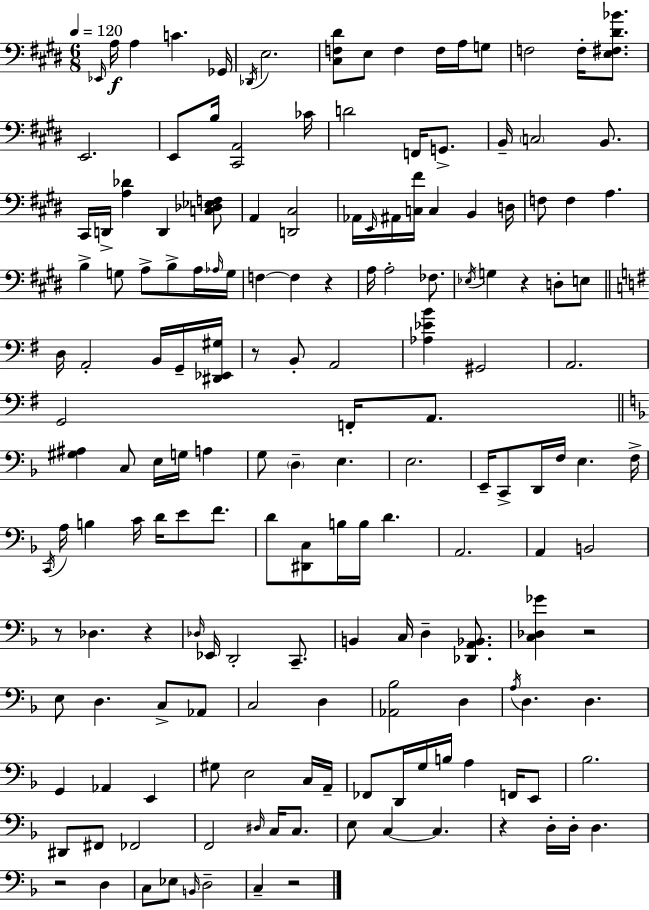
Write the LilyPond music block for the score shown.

{
  \clef bass
  \numericTimeSignature
  \time 6/8
  \key e \major
  \tempo 4 = 120
  \grace { ees,16 }\f a16 a4 c'4. ges,16 | \acciaccatura { des,16 } e2. | <cis f dis'>8 e8 f4 f16 a16 g8 | f2 f16-. <e fis dis' bes'>8. | \break e,2. | e,8 b16 <cis, a,>2 ces'16 | d'2 f,16 g,8.-> | b,16-- \parenthesize c2 b,8. | \break cis,16 d,16-> <a des'>4 d,4 <c des ees f>8 | a,4 <d, cis>2 | aes,16 \grace { e,16 } ais,16 <c fis'>16 c4 b,4 d16 | f8 f4 a4. | \break b4-> g8 a8-> b8-> a16 \grace { aes16 } g16 | f4~ f4 r4 | a16 a2-. fes8. | \acciaccatura { ees16 } g4 r4 d8-. e8 | \break \bar "||" \break \key g \major d16 a,2-. b,16 g,16-- <dis, ees, gis>16 | r8 b,8-. a,2 | <aes ees' b'>4 gis,2 | a,2. | \break g,2 f,16-. a,8. | \bar "||" \break \key d \minor <gis ais>4 c8 e16 g16 a4 | g8 \parenthesize d4-- e4. | e2. | e,16-- c,8-> d,16 f16 e4. f16-> | \break \acciaccatura { c,16 } a16 b4 c'16 d'16 e'8 f'8. | d'8 <dis, c>8 b16 b16 d'4. | a,2. | a,4 b,2 | \break r8 des4. r4 | \grace { des16 } ees,16 d,2-. c,8.-- | b,4 c16 d4-- <des, a, bes,>8. | <c des ges'>4 r2 | \break e8 d4. c8-> aes,8 | c2 d4 | <aes, bes>2 d4 | \acciaccatura { a16 } d4. d4. | \break g,4 aes,4 e,4 | gis8 e2 c16 a,16-- | fes,8 d,16 g16 b16 a4 f,16 e,8 | bes2. | \break dis,8 fis,8 fes,2 | f,2 \grace { dis16 } c16 c8. | e8 c4~ c4. | r4 d16-. d16-. d4. | \break r2 d4 | c8 ees8 \grace { b,16 } d2-- | c4-- r2 | \bar "|."
}